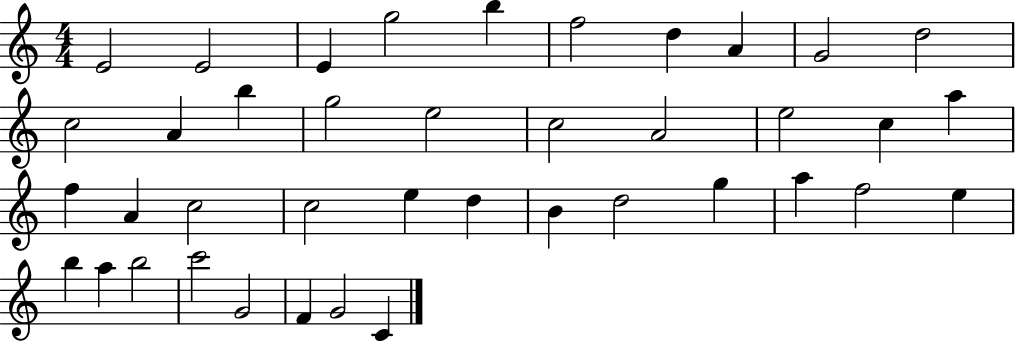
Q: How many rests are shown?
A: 0